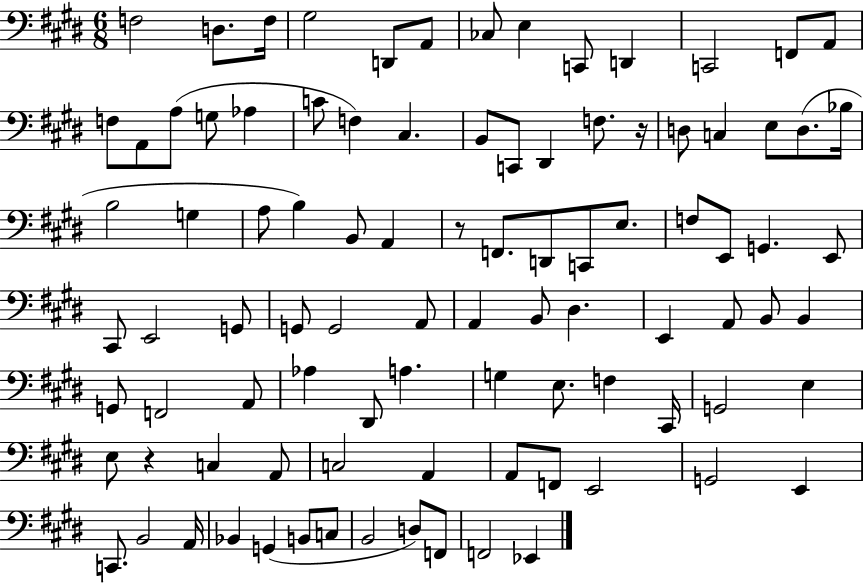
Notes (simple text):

F3/h D3/e. F3/s G#3/h D2/e A2/e Cb3/e E3/q C2/e D2/q C2/h F2/e A2/e F3/e A2/e A3/e G3/e Ab3/q C4/e F3/q C#3/q. B2/e C2/e D#2/q F3/e. R/s D3/e C3/q E3/e D3/e. Bb3/s B3/h G3/q A3/e B3/q B2/e A2/q R/e F2/e. D2/e C2/e E3/e. F3/e E2/e G2/q. E2/e C#2/e E2/h G2/e G2/e G2/h A2/e A2/q B2/e D#3/q. E2/q A2/e B2/e B2/q G2/e F2/h A2/e Ab3/q D#2/e A3/q. G3/q E3/e. F3/q C#2/s G2/h E3/q E3/e R/q C3/q A2/e C3/h A2/q A2/e F2/e E2/h G2/h E2/q C2/e. B2/h A2/s Bb2/q G2/q B2/e C3/e B2/h D3/e F2/e F2/h Eb2/q